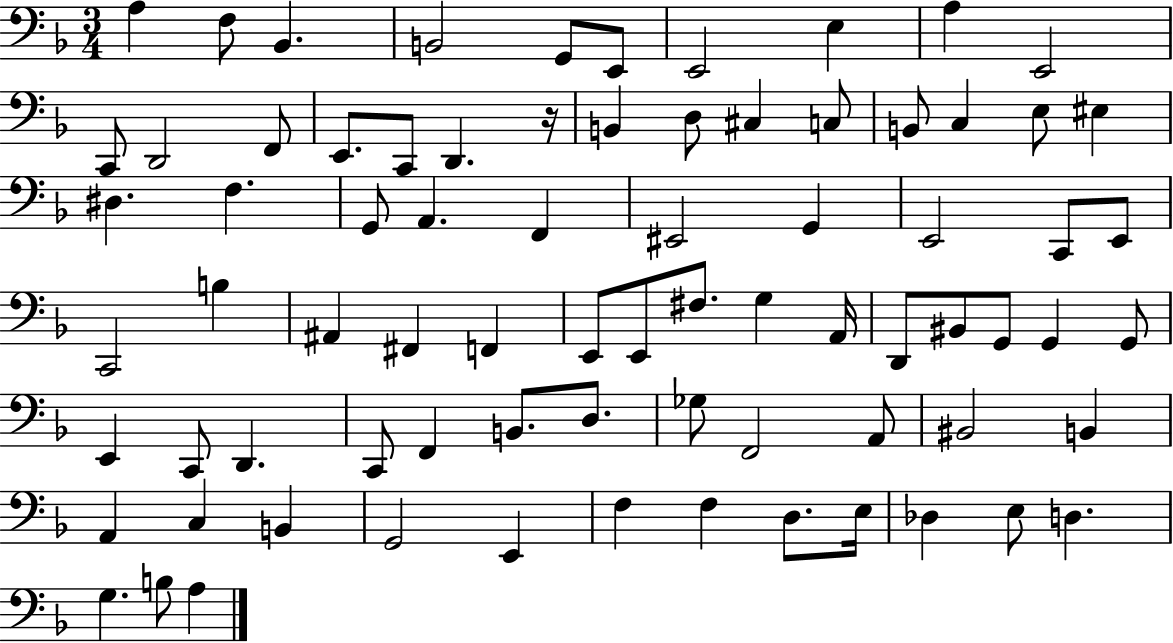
{
  \clef bass
  \numericTimeSignature
  \time 3/4
  \key f \major
  a4 f8 bes,4. | b,2 g,8 e,8 | e,2 e4 | a4 e,2 | \break c,8 d,2 f,8 | e,8. c,8 d,4. r16 | b,4 d8 cis4 c8 | b,8 c4 e8 eis4 | \break dis4. f4. | g,8 a,4. f,4 | eis,2 g,4 | e,2 c,8 e,8 | \break c,2 b4 | ais,4 fis,4 f,4 | e,8 e,8 fis8. g4 a,16 | d,8 bis,8 g,8 g,4 g,8 | \break e,4 c,8 d,4. | c,8 f,4 b,8. d8. | ges8 f,2 a,8 | bis,2 b,4 | \break a,4 c4 b,4 | g,2 e,4 | f4 f4 d8. e16 | des4 e8 d4. | \break g4. b8 a4 | \bar "|."
}